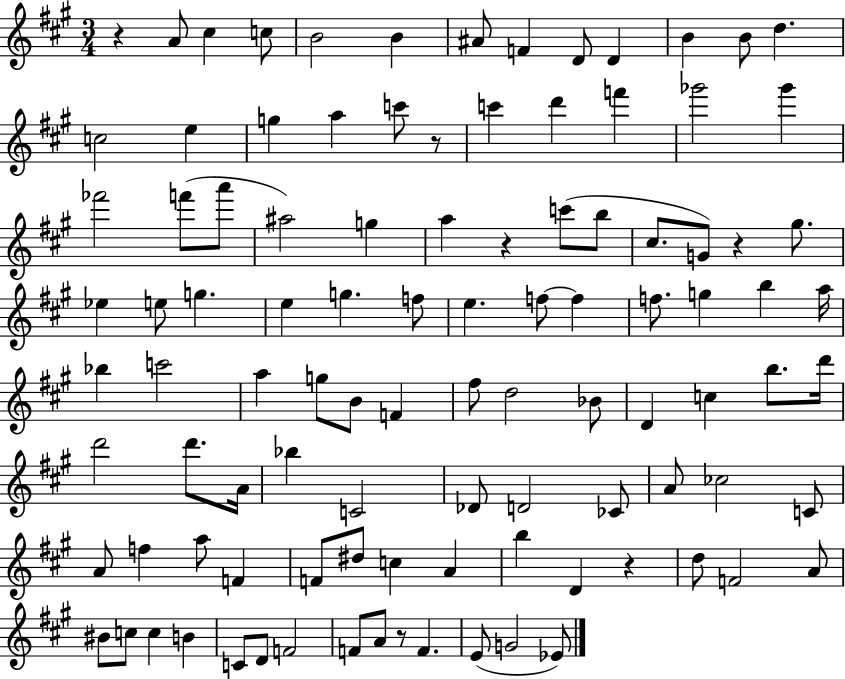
X:1
T:
M:3/4
L:1/8
K:A
z2 A c2 =c | B4 B2 | ^A =F2 D D2 | B2 B d3 |
=c4 e2 | =g2 a2 =c' z | =c'2 d'2 =f'2 | _g'4 _g'2 |
_f'4 (=f' a' | ^a4) =g2 | a2 z2 (=c' b | c3/2 =G) z2 ^g3/2 |
_e2 =e =g3 | e2 =g3 =f | e3 =f- =f2 | =f3/2 =g2 b2 a/2 |
_b2 =c'4 | a2 =g B =F2 | f d4 _B | D2 =c2 b3/2 d'/2 |
d'4 d'3/2 A/2 | _b2 =C4 | _D =D4 _C | A _c4 =C |
A =f2 a =F2 | =F ^d =c2 A2 | b2 D2 z2 | d =F4 A |
^B =c =c2 =B2 | =C D =F4 | =F A z =F3 | (E =G4 _E) |]